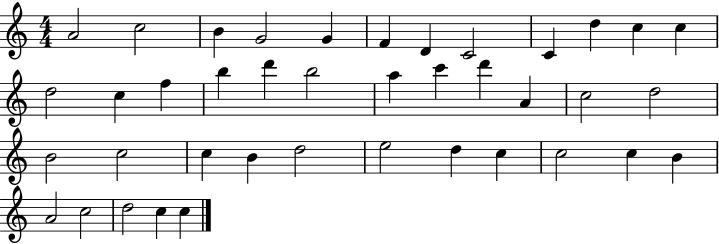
{
  \clef treble
  \numericTimeSignature
  \time 4/4
  \key c \major
  a'2 c''2 | b'4 g'2 g'4 | f'4 d'4 c'2 | c'4 d''4 c''4 c''4 | \break d''2 c''4 f''4 | b''4 d'''4 b''2 | a''4 c'''4 d'''4 a'4 | c''2 d''2 | \break b'2 c''2 | c''4 b'4 d''2 | e''2 d''4 c''4 | c''2 c''4 b'4 | \break a'2 c''2 | d''2 c''4 c''4 | \bar "|."
}